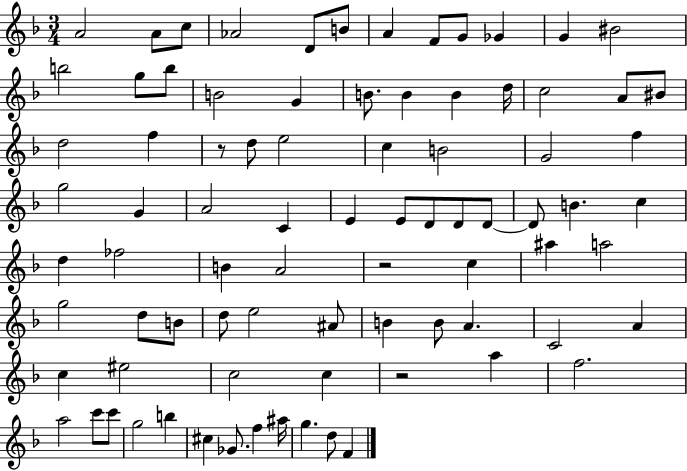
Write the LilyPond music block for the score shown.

{
  \clef treble
  \numericTimeSignature
  \time 3/4
  \key f \major
  a'2 a'8 c''8 | aes'2 d'8 b'8 | a'4 f'8 g'8 ges'4 | g'4 bis'2 | \break b''2 g''8 b''8 | b'2 g'4 | b'8. b'4 b'4 d''16 | c''2 a'8 bis'8 | \break d''2 f''4 | r8 d''8 e''2 | c''4 b'2 | g'2 f''4 | \break g''2 g'4 | a'2 c'4 | e'4 e'8 d'8 d'8 d'8~ | d'8 b'4. c''4 | \break d''4 fes''2 | b'4 a'2 | r2 c''4 | ais''4 a''2 | \break g''2 d''8 b'8 | d''8 e''2 ais'8 | b'4 b'8 a'4. | c'2 a'4 | \break c''4 eis''2 | c''2 c''4 | r2 a''4 | f''2. | \break a''2 c'''8 c'''8 | g''2 b''4 | cis''4 ges'8. f''4 ais''16 | g''4. d''8 f'4 | \break \bar "|."
}